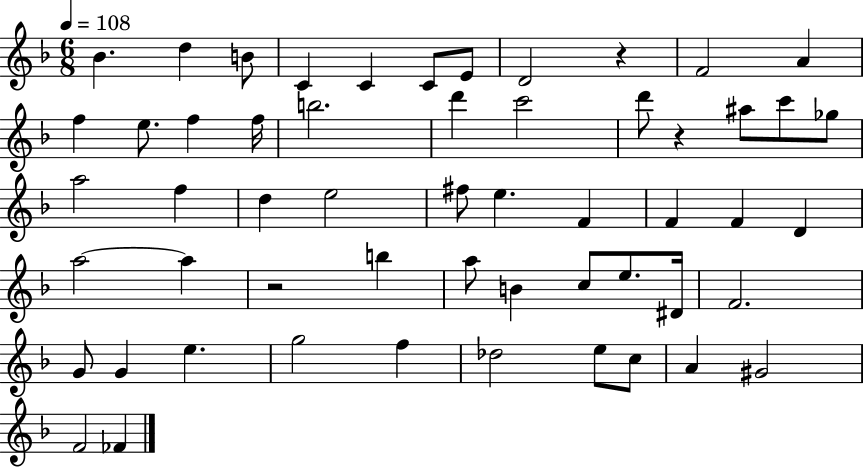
X:1
T:
M:6/8
L:1/8
Q:1/4=108
K:F
B3 d2 =B | C2 C2 C E | D4 z2 | F4 A2 |
f2 e3/2 f2 f/2 | =b6 | d'2 c'4 | d' z2 ^a c' _g |
a4 f2 | d2 e4 | ^f e3 =F2 | F2 F2 D2 |
a4- a2 | z4 =b2 | a =B2 c e3/2 ^D/2 | F6 |
G G2 e3 | g4 f2 | _d4 e c | A2 ^G4 |
F4 _F2 |]